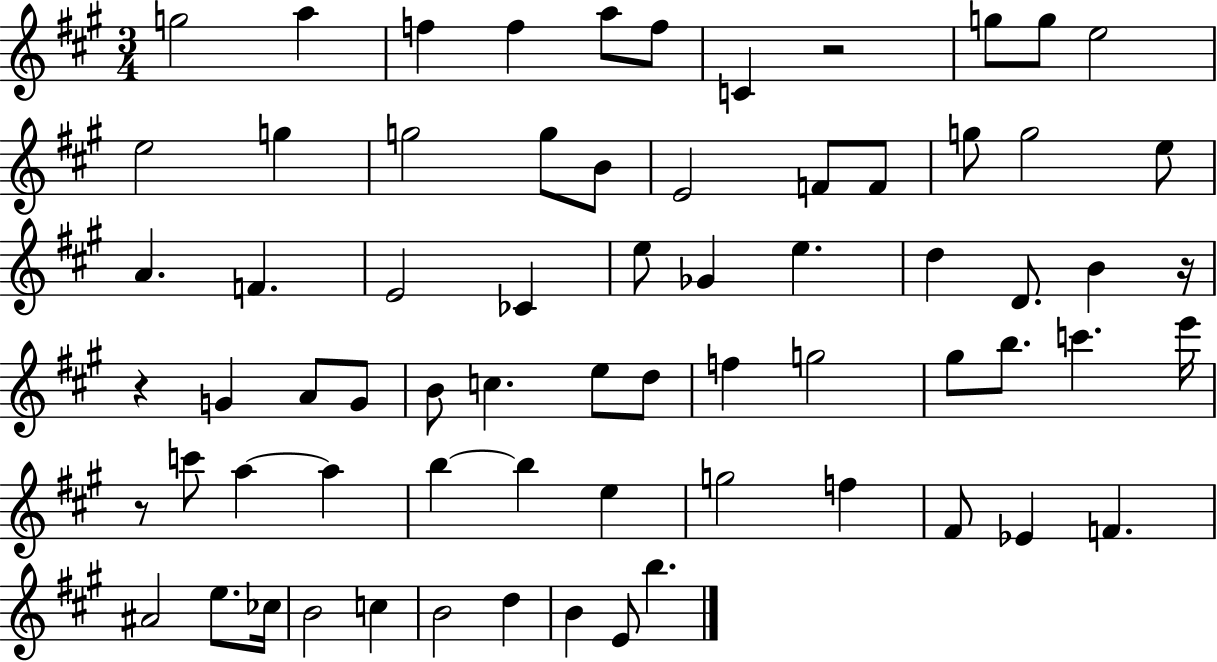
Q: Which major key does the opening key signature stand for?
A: A major